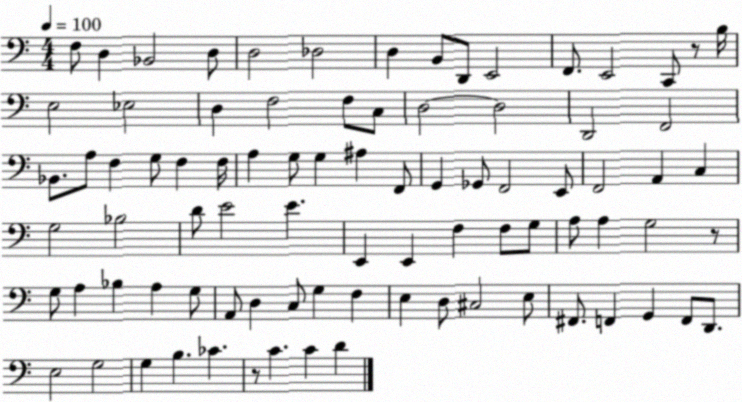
X:1
T:
M:4/4
L:1/8
Q:1/4=100
K:C clef=bass
F, D,2 _B,,4 D, | D,4 _D,4 | D,2 B,, D,, E,,4 | F,,3/2 E,,4 C,, z B,/2 |
E,4 _E,4 | D,2 F,4 F, C, | D,4- D,4 | D,,4 F,,4 |
_B,,3/2 A, F,2 G, F,2 F,/2 | A,2 G, G,2 ^A,2 F,, | G,,2 _G,, F,,4 E,, | F,,4 A,,2 C,2 |
G,4 _B,4 | D E4 E3 | E,,2 E,,2 F,2 F, G, | A, A,2 G,4 z |
G, A,2 _B,2 A,2 G, | A,, D,2 C, G,2 F,2 | E,2 D, ^C,4 E, | ^F,,3/2 =F,,2 G,,2 =F,, D,,3/2 |
E,4 G,4 | G,2 B,3 _C3 | z C3 C2 D2 |]